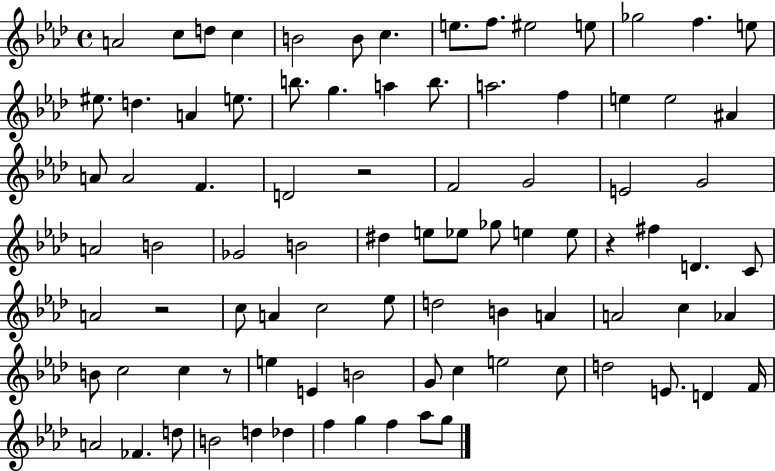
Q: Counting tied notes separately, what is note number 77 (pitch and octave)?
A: B4